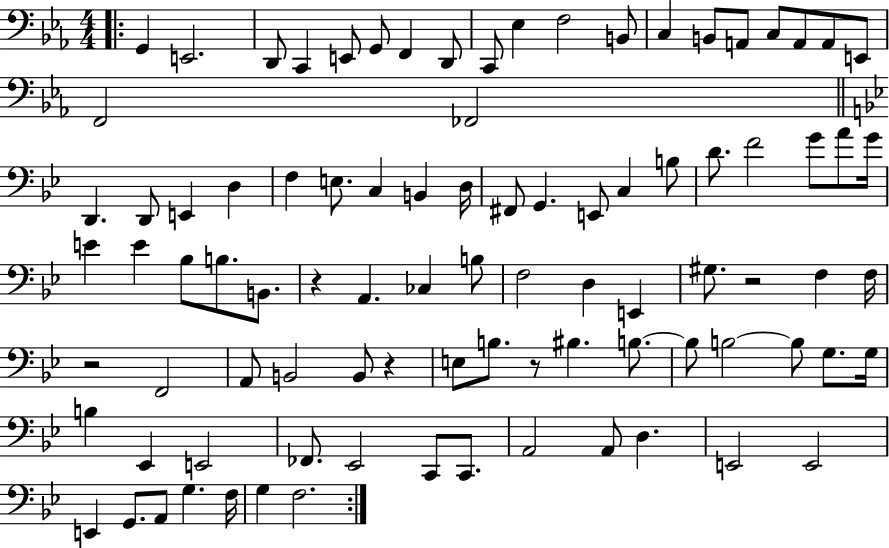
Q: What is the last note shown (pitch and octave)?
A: F3